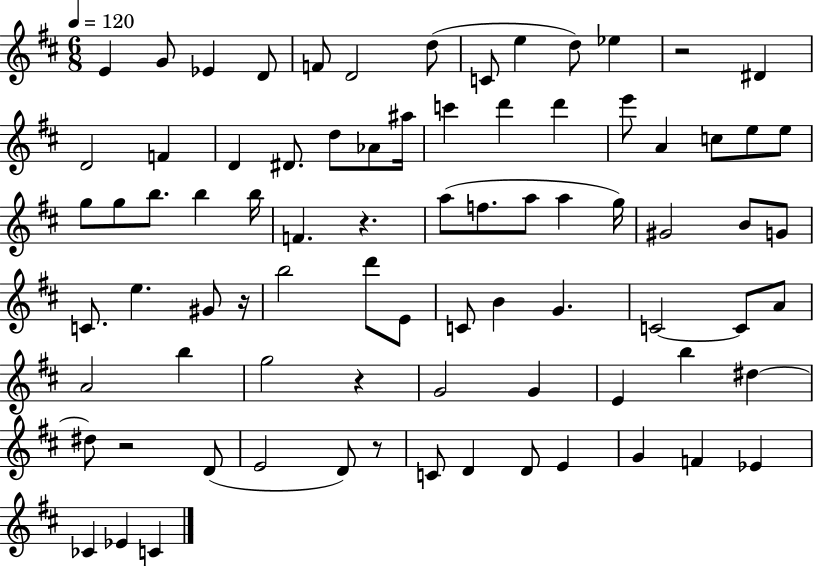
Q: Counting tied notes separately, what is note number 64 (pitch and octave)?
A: E4